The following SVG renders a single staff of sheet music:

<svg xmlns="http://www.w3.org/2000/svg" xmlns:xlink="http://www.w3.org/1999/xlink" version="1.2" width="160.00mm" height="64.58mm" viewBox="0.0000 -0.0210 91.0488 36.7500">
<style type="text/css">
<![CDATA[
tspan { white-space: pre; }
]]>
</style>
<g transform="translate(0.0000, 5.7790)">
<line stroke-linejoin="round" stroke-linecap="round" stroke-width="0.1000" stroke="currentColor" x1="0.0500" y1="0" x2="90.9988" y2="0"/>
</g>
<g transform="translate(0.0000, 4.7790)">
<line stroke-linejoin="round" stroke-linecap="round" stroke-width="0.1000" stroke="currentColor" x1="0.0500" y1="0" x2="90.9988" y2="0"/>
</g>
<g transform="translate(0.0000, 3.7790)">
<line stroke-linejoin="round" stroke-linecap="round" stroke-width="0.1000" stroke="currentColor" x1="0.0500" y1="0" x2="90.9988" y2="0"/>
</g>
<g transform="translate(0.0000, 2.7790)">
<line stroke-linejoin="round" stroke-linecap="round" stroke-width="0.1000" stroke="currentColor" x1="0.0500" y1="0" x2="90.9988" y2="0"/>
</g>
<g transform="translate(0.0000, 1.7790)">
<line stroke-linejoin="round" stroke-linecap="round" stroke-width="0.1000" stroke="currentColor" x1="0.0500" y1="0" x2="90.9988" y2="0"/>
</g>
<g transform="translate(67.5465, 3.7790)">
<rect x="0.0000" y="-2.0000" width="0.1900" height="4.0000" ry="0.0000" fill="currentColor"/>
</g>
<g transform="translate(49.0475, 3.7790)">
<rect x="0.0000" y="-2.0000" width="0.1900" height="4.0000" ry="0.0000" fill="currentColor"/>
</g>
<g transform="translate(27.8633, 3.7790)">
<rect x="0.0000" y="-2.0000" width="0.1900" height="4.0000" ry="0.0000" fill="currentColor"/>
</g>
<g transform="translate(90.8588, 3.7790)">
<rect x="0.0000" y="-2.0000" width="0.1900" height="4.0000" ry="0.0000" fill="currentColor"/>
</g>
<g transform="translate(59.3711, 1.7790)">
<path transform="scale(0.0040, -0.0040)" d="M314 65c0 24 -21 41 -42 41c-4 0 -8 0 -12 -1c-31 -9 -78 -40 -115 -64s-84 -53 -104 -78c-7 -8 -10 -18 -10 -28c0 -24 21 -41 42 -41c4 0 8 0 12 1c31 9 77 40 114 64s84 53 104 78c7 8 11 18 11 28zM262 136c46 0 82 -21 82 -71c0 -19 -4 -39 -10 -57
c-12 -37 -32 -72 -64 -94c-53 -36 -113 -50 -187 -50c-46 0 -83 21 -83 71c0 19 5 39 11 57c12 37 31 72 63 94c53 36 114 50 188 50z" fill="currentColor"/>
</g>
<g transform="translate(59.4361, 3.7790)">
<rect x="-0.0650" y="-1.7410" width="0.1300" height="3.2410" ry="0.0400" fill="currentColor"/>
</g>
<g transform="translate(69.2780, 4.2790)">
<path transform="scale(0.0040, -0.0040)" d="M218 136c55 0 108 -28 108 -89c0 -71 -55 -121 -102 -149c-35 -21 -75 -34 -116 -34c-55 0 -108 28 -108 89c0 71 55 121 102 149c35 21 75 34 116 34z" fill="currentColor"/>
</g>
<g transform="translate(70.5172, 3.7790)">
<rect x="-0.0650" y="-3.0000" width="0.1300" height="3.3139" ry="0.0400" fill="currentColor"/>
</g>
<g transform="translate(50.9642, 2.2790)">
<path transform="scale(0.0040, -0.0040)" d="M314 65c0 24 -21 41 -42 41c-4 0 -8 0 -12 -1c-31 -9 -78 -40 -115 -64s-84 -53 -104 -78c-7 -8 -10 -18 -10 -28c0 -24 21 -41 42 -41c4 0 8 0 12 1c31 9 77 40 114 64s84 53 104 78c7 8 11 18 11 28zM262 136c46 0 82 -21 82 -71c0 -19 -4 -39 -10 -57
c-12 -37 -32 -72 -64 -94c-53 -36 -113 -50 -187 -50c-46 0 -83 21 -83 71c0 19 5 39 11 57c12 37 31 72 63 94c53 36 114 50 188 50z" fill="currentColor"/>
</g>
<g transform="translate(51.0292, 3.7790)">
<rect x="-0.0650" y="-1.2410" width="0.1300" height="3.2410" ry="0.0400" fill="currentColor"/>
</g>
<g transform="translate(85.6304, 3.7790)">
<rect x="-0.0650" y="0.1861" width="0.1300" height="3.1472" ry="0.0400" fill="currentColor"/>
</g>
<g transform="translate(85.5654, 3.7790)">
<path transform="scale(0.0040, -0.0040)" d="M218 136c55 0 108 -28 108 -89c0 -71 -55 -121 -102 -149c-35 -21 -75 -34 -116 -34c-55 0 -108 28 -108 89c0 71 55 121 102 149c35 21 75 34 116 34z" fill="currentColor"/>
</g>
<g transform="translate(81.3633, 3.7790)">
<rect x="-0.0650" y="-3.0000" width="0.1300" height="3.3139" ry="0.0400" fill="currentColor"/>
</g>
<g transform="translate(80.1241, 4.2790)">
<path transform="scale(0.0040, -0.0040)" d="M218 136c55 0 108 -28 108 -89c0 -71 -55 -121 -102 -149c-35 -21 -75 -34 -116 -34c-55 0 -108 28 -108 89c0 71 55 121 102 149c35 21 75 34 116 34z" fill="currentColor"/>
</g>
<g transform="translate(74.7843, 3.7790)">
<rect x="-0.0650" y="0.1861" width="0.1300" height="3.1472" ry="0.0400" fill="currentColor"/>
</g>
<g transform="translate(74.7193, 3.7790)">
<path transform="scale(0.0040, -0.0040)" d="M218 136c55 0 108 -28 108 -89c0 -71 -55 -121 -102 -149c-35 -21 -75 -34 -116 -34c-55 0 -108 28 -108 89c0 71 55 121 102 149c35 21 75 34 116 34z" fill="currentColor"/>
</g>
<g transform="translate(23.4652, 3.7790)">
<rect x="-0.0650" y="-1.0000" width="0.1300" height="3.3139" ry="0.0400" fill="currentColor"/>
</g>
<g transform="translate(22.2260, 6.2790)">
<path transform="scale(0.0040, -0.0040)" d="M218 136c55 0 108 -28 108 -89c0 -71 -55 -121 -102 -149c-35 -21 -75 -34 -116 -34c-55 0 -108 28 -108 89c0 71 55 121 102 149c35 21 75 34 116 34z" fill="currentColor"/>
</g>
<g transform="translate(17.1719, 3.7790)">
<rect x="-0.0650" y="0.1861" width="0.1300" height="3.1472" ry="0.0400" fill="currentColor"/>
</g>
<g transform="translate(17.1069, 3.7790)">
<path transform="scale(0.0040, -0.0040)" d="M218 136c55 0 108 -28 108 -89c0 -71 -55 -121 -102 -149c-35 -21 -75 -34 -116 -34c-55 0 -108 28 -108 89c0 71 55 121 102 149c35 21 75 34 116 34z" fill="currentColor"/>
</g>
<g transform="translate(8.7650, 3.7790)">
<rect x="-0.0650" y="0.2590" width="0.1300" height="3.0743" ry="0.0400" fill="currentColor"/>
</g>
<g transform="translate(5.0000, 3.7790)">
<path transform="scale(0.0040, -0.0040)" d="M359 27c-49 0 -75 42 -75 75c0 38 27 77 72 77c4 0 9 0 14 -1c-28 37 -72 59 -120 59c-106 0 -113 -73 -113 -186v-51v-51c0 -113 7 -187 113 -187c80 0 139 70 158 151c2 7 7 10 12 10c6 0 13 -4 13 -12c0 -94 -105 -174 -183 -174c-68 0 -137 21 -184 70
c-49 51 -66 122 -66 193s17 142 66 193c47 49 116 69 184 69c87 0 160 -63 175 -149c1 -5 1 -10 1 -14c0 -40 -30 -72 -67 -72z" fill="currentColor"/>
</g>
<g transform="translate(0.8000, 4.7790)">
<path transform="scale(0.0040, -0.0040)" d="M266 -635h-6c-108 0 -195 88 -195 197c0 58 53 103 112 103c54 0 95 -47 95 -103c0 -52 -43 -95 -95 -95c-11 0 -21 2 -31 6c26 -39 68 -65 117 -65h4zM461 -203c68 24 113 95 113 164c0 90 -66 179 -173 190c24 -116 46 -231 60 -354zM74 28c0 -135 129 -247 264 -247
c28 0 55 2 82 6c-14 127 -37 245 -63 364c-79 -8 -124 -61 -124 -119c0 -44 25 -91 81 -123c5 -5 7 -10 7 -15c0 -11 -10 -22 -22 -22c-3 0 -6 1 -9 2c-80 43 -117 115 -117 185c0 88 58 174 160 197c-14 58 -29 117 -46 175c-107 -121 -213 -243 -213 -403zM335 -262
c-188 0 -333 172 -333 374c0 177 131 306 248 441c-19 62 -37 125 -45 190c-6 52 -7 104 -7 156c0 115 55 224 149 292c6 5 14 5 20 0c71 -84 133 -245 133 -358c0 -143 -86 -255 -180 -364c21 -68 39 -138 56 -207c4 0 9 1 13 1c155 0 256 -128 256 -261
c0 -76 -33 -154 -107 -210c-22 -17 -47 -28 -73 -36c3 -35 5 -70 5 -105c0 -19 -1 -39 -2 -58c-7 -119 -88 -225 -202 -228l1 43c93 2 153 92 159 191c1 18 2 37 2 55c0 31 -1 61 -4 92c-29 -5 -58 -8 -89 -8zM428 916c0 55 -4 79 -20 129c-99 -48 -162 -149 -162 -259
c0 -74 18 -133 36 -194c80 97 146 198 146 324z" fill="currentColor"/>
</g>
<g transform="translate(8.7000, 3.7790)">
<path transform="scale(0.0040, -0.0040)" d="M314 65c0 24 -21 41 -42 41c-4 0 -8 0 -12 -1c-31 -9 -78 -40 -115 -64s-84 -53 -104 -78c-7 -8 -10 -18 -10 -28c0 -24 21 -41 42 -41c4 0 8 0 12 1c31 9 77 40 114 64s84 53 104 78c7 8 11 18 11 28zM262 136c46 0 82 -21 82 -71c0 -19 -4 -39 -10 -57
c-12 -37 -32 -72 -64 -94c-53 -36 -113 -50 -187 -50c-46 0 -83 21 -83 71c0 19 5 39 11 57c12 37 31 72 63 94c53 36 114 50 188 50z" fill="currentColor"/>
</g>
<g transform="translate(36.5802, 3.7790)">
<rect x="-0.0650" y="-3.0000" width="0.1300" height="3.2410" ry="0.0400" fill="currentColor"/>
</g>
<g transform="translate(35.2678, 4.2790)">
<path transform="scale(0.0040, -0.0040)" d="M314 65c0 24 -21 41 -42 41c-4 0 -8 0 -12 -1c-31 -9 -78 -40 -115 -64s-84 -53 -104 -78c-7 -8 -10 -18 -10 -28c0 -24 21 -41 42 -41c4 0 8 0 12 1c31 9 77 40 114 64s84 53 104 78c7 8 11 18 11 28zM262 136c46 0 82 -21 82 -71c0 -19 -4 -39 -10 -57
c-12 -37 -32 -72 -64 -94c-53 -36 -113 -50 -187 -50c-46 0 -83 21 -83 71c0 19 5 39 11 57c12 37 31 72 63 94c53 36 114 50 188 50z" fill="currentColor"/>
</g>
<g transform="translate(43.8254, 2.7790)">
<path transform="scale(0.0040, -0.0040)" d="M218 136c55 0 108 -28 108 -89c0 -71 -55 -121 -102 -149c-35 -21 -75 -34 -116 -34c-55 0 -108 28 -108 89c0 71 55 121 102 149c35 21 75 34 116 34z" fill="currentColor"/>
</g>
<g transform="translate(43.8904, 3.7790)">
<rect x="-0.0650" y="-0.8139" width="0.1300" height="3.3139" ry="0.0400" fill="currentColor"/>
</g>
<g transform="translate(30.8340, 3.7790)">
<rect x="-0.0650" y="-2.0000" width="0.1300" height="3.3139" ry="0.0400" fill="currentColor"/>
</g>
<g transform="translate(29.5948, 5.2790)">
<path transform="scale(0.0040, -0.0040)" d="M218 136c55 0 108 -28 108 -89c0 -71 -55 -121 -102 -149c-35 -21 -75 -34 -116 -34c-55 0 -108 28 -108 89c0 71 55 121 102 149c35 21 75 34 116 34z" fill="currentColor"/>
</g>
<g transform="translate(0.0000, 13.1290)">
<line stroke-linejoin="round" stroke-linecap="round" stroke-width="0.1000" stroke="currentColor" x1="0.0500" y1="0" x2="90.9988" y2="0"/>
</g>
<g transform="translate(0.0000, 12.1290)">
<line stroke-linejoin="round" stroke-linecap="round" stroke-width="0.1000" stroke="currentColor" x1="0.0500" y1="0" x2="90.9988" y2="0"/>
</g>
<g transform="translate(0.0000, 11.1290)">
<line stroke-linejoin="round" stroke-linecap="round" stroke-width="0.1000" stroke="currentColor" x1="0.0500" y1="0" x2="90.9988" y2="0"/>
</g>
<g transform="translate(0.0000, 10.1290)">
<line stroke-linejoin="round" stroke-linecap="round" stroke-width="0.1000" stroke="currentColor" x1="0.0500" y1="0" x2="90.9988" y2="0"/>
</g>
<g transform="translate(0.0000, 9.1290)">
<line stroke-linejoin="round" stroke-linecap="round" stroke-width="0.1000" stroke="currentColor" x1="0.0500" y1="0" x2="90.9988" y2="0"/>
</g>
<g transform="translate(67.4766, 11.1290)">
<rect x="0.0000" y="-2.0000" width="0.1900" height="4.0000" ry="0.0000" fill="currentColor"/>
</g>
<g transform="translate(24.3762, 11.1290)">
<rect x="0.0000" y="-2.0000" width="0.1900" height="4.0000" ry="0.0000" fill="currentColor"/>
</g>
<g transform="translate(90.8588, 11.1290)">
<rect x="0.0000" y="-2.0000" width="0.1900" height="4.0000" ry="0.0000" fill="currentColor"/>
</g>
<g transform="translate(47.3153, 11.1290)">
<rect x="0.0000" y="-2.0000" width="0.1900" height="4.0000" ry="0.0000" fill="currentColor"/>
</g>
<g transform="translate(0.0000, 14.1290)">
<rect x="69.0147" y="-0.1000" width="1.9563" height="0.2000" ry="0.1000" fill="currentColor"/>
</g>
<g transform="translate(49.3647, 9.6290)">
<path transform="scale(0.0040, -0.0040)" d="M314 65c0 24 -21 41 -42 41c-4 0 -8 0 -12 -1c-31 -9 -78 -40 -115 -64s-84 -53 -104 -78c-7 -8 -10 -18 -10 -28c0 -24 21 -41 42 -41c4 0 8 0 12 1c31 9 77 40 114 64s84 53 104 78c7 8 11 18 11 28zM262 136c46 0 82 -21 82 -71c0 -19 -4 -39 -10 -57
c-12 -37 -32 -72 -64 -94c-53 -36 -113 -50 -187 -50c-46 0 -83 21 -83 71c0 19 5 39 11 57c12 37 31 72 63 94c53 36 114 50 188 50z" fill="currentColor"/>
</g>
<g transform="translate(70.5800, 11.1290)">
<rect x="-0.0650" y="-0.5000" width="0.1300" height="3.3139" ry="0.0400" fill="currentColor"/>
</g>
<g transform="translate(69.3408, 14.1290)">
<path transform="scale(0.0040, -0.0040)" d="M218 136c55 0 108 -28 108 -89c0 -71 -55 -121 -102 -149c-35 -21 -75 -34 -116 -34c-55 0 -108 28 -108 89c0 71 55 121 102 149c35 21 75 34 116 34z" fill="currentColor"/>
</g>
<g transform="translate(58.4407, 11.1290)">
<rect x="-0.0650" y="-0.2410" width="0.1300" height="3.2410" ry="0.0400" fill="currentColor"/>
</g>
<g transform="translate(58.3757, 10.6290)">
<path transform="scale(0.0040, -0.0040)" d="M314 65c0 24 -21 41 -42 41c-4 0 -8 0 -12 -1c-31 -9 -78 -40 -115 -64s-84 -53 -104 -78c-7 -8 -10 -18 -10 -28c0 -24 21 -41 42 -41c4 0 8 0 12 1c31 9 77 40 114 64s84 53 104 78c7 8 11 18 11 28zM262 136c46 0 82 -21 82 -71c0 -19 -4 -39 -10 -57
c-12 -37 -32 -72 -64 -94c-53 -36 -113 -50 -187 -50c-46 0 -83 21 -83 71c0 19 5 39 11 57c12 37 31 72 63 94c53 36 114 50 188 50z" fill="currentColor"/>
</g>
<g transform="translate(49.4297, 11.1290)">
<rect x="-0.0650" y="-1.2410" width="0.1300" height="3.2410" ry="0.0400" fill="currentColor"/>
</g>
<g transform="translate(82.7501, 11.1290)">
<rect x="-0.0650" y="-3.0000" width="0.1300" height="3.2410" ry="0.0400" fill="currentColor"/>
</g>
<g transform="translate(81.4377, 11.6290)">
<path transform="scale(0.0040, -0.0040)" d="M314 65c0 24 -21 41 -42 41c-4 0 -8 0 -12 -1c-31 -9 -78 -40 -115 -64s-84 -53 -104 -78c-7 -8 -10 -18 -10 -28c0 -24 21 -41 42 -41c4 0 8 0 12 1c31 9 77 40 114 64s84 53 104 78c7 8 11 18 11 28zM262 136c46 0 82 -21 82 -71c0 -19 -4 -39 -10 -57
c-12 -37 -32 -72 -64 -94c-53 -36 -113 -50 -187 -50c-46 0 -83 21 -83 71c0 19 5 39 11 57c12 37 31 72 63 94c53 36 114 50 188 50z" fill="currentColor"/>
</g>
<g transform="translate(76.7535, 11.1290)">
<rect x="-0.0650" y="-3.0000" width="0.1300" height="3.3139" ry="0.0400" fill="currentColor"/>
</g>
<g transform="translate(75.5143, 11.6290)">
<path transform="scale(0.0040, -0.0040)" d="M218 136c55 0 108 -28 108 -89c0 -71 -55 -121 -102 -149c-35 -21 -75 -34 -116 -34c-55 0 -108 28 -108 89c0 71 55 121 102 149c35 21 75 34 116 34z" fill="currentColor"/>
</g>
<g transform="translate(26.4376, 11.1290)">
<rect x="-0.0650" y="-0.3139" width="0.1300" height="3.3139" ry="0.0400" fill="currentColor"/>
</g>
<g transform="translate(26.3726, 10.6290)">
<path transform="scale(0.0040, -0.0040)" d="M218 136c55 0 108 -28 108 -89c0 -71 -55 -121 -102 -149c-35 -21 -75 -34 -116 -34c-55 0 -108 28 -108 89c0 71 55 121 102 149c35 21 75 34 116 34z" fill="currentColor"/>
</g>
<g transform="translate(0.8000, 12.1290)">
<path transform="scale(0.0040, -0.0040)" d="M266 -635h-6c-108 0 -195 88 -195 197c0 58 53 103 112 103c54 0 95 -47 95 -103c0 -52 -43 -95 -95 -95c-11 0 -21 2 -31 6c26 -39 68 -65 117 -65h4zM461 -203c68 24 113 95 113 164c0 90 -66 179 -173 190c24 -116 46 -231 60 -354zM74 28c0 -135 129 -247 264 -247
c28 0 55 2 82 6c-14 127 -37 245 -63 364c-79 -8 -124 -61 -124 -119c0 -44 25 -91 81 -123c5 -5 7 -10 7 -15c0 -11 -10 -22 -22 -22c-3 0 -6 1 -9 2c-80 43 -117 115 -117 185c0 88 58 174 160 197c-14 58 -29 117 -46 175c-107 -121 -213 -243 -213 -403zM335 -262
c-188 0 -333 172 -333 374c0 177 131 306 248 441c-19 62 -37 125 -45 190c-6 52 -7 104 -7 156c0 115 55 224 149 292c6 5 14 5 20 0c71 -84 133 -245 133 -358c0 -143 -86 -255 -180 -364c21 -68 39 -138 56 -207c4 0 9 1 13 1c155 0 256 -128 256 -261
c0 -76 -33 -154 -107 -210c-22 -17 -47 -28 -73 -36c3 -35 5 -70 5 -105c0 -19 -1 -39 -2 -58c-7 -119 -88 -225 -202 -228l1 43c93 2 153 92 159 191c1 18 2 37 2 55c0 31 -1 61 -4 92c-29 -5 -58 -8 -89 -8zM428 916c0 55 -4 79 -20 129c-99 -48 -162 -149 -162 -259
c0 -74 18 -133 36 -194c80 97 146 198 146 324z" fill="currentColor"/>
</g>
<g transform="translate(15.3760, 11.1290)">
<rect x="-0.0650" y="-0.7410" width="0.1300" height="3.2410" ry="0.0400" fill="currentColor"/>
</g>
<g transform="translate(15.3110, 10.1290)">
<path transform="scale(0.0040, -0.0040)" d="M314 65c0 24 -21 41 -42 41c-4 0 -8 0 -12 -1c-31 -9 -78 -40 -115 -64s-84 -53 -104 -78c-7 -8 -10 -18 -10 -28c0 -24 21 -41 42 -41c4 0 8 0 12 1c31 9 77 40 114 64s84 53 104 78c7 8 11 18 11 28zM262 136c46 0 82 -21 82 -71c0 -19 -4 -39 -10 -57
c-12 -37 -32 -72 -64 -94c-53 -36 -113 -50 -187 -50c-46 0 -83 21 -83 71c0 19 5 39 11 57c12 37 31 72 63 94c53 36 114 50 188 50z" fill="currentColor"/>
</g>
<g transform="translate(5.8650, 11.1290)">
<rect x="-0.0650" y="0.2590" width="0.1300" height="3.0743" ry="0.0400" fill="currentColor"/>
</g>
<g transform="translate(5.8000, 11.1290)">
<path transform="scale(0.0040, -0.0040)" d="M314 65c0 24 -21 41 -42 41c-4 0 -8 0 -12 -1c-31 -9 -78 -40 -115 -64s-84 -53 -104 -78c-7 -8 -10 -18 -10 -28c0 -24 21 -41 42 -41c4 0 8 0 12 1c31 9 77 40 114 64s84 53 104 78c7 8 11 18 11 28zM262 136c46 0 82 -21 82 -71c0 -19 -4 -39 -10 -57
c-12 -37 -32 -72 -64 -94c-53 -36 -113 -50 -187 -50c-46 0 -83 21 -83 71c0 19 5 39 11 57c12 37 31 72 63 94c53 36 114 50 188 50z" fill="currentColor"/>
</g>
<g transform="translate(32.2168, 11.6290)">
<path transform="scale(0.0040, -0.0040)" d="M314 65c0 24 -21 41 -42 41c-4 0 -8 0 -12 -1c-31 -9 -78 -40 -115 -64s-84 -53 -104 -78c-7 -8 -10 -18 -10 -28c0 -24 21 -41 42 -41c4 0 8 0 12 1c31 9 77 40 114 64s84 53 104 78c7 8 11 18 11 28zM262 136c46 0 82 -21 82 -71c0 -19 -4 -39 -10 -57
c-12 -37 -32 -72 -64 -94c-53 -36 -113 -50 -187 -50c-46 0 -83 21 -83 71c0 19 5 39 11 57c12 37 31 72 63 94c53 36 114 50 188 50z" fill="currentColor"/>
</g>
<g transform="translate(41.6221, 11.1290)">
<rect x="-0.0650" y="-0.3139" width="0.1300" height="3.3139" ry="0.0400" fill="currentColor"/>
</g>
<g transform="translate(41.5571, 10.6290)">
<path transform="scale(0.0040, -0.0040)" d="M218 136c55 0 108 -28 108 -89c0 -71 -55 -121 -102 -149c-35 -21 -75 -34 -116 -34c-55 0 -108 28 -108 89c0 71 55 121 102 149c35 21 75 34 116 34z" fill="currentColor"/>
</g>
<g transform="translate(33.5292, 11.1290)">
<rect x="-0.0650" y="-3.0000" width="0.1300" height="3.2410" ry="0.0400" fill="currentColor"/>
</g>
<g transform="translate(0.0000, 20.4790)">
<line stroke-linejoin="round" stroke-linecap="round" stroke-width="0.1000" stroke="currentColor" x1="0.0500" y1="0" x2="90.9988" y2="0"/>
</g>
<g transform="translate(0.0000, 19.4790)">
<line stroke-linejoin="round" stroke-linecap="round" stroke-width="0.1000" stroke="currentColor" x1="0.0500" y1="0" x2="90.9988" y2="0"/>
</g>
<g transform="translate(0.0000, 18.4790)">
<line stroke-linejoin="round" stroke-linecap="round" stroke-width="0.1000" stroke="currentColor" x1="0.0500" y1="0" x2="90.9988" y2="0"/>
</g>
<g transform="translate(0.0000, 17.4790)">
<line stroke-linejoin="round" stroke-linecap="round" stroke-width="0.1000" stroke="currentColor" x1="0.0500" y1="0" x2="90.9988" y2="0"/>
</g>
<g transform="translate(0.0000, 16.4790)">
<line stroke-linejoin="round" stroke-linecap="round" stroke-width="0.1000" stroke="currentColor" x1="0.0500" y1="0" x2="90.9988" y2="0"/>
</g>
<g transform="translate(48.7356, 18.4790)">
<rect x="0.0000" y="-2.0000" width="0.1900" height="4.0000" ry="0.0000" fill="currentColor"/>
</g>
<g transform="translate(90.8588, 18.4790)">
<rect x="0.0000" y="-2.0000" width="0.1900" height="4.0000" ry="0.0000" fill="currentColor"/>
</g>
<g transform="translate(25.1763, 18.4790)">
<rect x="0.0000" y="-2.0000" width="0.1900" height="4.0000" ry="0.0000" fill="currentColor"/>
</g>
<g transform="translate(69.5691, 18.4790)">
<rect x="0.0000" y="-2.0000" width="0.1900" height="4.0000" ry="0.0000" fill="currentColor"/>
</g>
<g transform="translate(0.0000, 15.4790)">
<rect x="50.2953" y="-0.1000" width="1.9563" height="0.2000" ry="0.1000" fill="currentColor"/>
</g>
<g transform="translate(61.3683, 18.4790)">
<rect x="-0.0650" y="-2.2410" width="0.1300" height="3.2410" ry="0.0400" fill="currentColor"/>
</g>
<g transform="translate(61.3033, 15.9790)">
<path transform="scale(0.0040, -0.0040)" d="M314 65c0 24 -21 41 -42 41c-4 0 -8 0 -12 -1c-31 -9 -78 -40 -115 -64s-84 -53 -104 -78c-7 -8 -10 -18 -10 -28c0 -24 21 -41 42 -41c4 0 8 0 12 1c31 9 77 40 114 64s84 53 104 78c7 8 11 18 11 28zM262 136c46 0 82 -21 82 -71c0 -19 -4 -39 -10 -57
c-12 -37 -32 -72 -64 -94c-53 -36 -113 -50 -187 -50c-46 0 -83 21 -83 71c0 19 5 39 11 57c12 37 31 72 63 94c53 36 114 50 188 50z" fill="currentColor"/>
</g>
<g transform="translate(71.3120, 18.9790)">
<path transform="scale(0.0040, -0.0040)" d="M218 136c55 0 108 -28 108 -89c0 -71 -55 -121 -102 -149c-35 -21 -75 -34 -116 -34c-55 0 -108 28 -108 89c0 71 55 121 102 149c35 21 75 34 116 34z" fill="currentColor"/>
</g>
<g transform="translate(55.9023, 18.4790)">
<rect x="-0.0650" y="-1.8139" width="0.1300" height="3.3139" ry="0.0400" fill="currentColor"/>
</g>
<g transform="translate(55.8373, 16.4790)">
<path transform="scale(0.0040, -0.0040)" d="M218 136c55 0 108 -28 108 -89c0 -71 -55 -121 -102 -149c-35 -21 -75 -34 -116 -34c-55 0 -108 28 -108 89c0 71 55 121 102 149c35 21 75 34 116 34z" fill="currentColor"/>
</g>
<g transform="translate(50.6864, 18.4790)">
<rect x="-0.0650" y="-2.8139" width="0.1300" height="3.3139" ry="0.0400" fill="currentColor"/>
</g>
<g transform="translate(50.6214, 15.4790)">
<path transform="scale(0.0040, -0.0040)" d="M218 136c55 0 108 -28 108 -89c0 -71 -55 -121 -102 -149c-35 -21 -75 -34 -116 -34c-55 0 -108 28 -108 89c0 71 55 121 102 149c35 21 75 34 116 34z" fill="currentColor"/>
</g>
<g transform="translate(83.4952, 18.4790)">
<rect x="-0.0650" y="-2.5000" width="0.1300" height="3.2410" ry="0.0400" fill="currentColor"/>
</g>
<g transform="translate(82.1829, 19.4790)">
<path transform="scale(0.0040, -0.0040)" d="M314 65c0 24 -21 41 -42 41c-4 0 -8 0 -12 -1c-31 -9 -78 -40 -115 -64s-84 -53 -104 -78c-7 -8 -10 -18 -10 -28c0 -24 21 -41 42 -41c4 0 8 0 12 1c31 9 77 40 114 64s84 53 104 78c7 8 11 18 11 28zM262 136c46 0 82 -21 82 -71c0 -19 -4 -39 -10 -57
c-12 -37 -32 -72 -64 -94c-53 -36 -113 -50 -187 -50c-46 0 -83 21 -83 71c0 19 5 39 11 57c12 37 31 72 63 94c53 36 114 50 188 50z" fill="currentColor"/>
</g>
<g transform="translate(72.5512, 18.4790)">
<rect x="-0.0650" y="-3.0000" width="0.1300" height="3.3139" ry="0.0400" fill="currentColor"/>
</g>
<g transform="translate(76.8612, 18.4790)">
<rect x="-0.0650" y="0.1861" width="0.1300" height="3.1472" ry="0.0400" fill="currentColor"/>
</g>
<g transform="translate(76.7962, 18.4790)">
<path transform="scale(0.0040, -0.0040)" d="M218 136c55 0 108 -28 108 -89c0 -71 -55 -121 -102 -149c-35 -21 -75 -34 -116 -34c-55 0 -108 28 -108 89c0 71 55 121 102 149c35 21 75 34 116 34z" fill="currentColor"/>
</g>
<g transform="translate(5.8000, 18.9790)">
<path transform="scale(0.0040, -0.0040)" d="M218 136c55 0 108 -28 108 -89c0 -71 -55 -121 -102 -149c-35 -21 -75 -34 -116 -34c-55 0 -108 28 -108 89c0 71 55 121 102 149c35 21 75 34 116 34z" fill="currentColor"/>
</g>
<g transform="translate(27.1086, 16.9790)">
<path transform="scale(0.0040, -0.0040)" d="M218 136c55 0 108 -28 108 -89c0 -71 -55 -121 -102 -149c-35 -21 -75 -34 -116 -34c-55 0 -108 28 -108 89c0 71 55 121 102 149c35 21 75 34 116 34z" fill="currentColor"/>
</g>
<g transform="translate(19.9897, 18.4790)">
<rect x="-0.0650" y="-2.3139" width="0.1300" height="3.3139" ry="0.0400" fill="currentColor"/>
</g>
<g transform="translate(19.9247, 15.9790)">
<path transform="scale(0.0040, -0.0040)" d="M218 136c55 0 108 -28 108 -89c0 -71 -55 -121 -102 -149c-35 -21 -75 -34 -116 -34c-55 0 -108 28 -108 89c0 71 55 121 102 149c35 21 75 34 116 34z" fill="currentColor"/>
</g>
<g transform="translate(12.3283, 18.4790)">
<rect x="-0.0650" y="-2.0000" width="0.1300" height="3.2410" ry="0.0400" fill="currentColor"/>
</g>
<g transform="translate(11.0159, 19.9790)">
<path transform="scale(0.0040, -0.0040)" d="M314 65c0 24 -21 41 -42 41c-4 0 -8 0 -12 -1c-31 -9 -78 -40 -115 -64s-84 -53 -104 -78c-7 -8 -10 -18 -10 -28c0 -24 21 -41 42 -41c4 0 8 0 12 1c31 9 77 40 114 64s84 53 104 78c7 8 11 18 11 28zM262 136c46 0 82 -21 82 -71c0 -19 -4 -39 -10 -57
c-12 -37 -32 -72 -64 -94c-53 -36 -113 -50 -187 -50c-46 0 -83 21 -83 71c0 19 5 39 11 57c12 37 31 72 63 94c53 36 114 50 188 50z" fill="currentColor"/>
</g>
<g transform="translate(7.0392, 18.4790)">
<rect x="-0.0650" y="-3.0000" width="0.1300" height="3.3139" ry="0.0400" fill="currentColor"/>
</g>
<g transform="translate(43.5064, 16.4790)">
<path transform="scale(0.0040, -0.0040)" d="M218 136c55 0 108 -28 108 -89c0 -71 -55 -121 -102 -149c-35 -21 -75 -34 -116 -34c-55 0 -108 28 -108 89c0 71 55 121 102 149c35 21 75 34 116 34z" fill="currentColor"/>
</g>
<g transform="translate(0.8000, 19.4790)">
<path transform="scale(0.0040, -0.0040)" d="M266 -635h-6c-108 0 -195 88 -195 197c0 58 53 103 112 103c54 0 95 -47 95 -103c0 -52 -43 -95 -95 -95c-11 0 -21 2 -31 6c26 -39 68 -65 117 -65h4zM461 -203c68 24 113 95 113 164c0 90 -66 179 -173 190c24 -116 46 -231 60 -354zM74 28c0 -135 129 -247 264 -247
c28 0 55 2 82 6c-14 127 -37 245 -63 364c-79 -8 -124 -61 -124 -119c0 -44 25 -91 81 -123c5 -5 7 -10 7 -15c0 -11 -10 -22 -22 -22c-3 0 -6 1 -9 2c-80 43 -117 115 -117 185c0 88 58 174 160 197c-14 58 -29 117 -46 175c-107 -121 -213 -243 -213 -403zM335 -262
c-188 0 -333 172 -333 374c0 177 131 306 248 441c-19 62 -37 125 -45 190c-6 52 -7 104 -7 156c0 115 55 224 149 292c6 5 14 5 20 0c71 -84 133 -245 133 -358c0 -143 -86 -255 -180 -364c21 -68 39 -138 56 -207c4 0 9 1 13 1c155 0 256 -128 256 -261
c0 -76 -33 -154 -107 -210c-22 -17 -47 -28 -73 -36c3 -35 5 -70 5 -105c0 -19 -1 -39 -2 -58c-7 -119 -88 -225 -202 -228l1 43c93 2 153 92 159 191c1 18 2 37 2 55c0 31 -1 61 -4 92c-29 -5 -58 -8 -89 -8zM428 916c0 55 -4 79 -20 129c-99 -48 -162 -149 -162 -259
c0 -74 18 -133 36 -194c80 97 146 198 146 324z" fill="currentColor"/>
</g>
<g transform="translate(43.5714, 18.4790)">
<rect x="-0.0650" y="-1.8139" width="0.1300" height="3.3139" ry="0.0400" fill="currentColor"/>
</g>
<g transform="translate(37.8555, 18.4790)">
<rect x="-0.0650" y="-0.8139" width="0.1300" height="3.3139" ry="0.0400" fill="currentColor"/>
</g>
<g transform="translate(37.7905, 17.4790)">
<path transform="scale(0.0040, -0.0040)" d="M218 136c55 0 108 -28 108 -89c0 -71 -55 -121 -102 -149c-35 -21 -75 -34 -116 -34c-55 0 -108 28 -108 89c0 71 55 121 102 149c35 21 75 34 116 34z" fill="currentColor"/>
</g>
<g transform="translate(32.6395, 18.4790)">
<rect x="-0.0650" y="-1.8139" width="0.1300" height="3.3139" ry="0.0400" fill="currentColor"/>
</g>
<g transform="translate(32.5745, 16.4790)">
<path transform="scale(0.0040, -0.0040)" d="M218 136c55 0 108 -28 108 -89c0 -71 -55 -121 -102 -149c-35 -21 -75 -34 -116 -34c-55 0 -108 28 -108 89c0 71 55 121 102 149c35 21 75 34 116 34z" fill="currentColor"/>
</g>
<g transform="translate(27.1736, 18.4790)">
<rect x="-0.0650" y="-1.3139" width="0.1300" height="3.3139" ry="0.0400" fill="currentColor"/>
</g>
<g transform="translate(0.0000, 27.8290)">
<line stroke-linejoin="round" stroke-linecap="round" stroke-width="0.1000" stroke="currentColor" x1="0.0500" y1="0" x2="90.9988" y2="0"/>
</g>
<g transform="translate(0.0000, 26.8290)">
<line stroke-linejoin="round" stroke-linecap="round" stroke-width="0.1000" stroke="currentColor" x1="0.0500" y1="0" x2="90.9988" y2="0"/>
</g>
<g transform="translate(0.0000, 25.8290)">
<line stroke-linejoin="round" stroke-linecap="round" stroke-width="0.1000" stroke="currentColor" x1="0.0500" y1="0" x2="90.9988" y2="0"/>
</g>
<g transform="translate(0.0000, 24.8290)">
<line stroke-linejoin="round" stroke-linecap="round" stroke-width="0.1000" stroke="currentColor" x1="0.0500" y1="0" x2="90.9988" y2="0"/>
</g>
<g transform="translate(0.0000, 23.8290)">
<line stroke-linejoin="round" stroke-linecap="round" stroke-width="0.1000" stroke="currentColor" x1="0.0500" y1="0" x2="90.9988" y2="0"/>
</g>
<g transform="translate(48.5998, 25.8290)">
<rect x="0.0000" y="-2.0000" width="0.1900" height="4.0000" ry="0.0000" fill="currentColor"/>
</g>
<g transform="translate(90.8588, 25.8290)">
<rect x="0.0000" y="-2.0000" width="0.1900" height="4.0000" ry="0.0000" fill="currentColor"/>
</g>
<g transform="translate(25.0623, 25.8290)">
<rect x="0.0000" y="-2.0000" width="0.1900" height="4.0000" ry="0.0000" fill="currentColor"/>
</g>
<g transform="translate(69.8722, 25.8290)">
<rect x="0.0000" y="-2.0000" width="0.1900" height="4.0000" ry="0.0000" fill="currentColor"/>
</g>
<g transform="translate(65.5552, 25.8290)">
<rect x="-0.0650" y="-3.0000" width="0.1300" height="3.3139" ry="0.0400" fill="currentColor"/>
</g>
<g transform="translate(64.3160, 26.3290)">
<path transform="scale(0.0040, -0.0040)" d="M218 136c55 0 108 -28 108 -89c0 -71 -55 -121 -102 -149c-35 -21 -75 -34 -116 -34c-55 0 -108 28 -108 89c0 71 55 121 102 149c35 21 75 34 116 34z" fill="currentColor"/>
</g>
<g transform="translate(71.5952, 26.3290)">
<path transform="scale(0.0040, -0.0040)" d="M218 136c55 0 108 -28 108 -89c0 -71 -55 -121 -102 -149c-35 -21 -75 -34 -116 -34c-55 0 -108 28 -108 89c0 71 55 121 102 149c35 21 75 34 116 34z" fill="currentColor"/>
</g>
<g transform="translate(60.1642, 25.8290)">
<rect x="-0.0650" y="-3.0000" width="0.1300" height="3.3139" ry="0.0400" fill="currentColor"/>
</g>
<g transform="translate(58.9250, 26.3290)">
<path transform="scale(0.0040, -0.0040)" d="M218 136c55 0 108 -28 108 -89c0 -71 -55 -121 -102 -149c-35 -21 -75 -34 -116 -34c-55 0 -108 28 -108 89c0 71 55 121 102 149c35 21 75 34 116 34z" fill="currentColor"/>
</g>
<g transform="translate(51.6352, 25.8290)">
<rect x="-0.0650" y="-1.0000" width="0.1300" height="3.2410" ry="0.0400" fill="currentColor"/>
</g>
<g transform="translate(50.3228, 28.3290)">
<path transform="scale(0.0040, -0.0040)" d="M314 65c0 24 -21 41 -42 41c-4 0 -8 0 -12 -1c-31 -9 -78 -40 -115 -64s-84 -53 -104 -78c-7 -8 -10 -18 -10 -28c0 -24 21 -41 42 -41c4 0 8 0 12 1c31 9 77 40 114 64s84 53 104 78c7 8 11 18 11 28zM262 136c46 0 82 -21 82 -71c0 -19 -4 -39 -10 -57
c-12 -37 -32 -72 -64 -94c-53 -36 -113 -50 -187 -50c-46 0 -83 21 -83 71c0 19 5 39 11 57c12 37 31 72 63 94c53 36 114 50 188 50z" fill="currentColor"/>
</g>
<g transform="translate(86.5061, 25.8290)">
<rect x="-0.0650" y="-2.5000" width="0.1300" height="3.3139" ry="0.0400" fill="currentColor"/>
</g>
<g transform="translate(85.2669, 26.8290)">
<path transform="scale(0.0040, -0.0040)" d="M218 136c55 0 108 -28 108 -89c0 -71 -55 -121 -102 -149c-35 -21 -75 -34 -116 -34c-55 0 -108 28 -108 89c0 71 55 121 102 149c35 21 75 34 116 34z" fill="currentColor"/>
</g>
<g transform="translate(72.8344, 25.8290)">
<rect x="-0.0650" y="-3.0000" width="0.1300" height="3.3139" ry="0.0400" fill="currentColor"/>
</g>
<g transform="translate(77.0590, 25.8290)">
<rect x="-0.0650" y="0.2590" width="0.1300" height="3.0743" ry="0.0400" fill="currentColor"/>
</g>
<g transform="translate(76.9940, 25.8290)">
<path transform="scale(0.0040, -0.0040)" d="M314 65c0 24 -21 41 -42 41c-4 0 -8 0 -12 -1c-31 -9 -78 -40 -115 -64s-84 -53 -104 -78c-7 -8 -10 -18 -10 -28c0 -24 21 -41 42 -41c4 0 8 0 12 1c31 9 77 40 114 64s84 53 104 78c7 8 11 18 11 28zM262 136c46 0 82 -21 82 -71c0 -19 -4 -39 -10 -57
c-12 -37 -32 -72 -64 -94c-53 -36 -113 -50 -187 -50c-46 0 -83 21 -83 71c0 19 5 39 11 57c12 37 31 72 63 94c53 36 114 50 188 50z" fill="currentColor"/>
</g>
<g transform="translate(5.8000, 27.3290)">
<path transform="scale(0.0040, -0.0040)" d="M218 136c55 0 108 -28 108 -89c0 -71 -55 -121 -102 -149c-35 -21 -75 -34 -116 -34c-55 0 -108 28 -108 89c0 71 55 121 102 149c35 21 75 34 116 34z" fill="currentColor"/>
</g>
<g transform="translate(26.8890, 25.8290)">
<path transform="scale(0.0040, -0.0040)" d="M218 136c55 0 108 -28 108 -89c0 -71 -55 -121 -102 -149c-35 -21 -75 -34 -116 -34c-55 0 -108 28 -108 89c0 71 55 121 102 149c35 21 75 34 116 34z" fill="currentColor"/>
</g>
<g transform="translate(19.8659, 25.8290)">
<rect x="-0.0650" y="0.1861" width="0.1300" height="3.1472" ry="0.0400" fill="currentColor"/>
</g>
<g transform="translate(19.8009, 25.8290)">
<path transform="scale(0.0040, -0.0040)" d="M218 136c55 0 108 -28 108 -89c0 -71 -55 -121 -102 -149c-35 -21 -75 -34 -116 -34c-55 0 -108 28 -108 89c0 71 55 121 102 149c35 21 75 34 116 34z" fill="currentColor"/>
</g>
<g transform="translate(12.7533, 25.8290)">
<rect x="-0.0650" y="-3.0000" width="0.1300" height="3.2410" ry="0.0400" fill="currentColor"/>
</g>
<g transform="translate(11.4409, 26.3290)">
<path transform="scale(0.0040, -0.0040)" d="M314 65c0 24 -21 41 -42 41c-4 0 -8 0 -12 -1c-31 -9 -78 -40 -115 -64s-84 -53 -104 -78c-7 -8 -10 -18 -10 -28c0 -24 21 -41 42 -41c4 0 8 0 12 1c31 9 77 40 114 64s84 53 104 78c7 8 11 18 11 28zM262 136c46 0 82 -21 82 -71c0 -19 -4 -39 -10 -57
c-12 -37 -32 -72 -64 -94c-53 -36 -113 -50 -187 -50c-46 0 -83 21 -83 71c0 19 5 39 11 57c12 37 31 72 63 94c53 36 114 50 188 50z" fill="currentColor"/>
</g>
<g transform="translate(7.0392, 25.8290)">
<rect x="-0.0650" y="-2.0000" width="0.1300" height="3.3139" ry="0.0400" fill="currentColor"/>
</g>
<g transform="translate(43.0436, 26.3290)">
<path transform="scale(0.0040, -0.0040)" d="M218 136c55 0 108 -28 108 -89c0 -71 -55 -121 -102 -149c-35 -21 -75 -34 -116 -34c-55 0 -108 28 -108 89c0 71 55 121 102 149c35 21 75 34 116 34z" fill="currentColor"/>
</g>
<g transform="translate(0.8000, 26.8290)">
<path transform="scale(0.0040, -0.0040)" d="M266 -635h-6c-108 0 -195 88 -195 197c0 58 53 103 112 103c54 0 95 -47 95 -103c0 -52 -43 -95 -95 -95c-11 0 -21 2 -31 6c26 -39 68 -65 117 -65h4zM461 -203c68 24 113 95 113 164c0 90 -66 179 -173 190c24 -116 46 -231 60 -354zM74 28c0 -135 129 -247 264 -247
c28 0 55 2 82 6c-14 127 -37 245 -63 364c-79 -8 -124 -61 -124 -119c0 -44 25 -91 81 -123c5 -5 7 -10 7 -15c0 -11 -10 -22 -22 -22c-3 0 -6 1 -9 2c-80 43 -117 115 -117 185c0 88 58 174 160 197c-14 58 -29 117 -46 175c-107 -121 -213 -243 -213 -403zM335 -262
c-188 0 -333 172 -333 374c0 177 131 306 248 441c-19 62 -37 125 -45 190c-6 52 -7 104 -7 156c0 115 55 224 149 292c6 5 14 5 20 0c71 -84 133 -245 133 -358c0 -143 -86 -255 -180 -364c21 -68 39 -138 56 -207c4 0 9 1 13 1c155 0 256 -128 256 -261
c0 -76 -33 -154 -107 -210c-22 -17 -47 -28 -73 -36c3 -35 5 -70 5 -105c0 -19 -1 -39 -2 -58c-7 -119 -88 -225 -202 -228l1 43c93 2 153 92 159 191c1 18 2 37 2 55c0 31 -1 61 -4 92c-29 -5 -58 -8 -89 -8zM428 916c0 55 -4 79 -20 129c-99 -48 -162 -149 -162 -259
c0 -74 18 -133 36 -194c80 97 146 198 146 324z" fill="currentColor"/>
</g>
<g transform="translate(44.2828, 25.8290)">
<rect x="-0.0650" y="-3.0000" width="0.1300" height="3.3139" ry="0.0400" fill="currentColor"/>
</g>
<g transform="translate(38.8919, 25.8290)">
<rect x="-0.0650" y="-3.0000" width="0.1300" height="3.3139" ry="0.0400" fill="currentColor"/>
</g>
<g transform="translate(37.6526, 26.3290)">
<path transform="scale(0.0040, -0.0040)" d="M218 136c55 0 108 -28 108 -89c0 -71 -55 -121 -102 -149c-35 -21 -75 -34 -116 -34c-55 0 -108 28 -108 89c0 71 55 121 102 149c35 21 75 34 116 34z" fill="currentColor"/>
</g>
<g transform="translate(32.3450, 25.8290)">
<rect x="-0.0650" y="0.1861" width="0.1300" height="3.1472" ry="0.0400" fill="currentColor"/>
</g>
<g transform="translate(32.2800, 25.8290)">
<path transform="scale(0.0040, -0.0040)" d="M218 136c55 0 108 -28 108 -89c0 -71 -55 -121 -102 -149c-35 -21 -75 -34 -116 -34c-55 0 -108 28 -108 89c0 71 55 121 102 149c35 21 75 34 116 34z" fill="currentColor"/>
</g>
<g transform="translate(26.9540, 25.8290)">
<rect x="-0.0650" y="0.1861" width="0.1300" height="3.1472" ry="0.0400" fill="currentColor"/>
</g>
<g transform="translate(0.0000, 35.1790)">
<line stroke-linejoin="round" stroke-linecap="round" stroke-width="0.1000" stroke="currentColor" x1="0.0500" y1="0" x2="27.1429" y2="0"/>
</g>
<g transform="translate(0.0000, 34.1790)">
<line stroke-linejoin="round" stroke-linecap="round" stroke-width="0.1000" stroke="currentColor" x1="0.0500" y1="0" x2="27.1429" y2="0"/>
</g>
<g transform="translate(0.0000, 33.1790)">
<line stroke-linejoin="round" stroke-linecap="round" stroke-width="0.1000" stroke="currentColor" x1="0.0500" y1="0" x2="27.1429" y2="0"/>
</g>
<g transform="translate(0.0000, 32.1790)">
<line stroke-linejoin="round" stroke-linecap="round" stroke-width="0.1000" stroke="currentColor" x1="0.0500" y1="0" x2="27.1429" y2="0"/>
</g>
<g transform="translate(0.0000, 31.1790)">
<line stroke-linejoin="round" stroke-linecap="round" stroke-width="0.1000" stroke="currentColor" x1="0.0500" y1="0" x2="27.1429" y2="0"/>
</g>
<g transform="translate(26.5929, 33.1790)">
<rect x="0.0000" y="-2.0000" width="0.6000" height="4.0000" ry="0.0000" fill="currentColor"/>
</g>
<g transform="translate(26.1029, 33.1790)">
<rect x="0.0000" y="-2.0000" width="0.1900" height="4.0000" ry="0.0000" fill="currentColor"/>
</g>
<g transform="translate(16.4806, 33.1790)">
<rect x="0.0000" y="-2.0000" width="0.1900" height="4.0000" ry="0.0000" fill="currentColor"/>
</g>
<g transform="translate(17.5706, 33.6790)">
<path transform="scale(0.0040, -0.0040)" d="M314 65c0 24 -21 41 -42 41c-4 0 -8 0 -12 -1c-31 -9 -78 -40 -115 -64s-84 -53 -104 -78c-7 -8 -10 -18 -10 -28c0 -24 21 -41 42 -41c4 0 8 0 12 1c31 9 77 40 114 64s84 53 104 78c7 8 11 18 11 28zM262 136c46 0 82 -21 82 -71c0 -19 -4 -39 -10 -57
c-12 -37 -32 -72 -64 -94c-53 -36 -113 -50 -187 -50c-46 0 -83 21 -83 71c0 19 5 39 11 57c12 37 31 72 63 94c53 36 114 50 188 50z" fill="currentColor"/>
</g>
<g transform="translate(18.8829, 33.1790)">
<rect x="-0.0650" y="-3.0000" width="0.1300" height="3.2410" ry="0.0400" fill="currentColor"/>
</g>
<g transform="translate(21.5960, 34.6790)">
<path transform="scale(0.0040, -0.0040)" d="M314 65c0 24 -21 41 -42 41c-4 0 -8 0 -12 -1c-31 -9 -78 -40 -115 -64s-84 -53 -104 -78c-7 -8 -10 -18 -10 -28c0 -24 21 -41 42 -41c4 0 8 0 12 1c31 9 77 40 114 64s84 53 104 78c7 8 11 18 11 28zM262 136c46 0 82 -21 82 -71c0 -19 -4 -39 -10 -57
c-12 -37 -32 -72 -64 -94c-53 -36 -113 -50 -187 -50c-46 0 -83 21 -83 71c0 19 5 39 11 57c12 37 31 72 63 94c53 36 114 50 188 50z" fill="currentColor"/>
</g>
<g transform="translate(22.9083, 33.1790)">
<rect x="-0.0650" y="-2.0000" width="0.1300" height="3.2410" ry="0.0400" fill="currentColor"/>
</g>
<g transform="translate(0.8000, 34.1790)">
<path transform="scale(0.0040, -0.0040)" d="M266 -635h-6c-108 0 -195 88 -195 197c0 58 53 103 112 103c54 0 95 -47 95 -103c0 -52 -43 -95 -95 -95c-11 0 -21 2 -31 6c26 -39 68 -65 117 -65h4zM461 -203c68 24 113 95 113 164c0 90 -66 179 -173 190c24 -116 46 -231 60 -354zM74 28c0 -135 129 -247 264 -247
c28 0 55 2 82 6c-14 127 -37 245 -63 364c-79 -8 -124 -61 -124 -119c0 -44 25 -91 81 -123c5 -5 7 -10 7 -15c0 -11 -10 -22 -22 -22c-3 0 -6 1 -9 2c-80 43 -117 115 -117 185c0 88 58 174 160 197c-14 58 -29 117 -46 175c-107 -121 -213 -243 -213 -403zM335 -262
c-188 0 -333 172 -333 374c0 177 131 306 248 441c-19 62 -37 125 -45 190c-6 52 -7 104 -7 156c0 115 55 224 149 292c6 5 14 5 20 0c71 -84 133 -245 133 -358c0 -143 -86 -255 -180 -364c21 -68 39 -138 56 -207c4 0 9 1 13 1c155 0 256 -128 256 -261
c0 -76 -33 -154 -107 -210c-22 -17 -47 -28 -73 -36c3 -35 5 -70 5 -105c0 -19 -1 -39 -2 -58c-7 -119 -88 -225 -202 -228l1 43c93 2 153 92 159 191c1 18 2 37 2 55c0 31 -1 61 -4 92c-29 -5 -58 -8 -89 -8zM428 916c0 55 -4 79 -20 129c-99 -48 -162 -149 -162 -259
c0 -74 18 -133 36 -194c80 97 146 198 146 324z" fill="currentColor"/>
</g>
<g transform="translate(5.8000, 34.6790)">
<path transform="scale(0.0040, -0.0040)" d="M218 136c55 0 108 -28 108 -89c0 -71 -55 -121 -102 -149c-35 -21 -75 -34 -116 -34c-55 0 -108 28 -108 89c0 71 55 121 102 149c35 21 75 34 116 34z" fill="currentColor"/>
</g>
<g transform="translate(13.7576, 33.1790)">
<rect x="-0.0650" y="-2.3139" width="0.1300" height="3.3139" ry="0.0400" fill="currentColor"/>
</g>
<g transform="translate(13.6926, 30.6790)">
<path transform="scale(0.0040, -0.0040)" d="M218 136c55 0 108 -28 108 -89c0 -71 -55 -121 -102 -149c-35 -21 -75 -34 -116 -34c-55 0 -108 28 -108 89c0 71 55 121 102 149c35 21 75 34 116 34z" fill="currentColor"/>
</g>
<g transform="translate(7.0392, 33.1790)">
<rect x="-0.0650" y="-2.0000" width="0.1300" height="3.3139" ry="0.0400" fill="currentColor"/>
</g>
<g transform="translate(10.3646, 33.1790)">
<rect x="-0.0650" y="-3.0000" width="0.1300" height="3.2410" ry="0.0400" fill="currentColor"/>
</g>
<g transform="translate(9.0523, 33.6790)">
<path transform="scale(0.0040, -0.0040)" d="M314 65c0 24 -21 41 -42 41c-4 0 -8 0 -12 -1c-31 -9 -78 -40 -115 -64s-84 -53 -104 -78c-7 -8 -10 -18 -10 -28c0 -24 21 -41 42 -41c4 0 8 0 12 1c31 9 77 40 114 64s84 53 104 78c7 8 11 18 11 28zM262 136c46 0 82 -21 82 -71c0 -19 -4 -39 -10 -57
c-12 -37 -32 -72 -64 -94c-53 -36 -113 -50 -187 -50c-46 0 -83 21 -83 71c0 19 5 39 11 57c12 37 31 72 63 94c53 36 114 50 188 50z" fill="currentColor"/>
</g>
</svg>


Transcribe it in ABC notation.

X:1
T:
M:C
L:1/8
K:C
B4 B2 D2 | F2 A4 d2 | e4 f4 | A2 B2 A2 B2 |
B4 d4 | c2 A4 c2 | e4 c4 | C2 A2 A4 |
A2 F4 g2 | e2 f2 d2 f2 | a2 f2 g4 | A2 B2 G4 |
F2 A4 B2 | B2 B2 A2 A2 | D4 A2 A2 | A2 B4 G2 |
F2 A4 g2 | A4 F4 |]